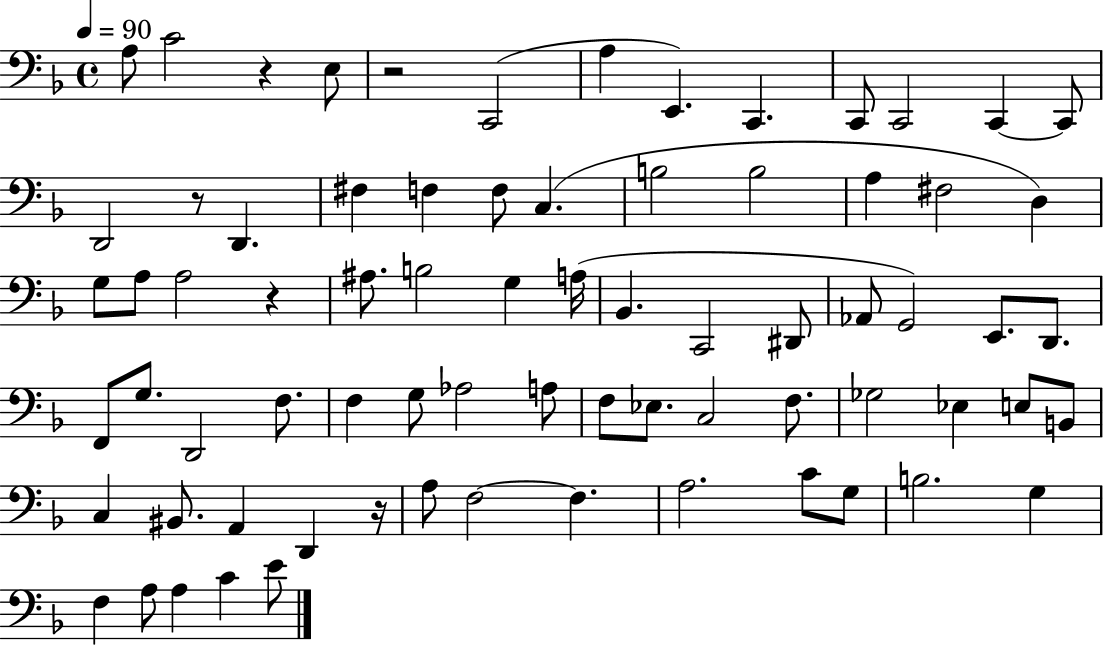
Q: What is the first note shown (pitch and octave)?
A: A3